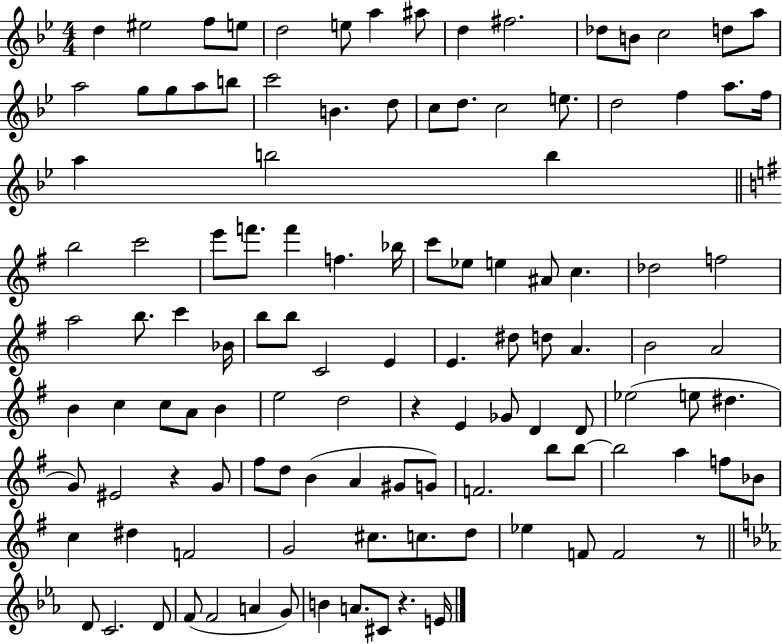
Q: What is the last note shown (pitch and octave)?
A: E4